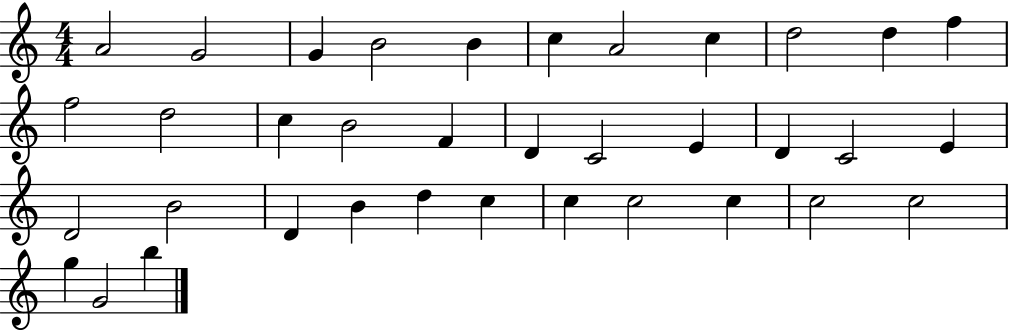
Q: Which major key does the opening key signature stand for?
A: C major